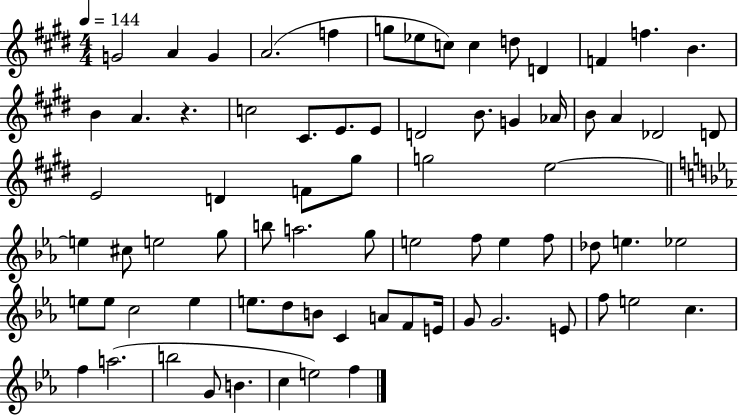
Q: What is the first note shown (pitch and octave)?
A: G4